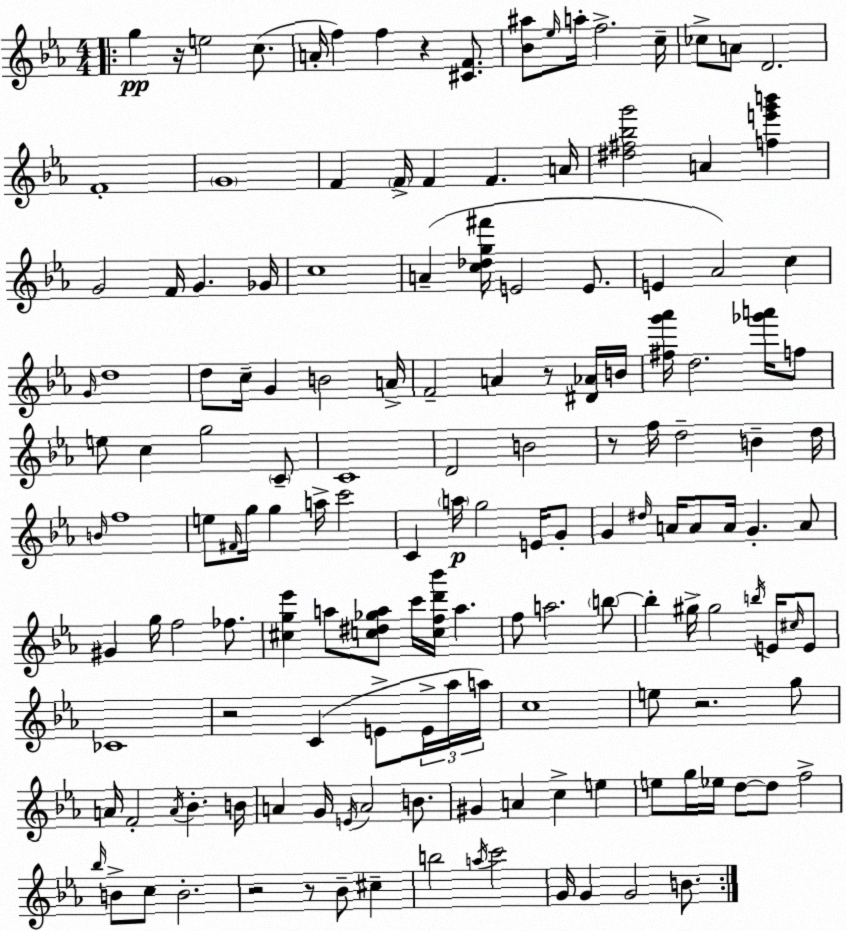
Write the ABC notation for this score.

X:1
T:
M:4/4
L:1/8
K:Eb
|: !pp!g2 z/2 =e4 (c3/2 | .=A/2 f2) f2 z2 [^CF]3/2 | [B^a] {e/2} .=a/2 !accent!f6 !tenuto!c/2 | !accent!_c =A D6 |
.F8 | G8 | F2 !accent!F/2 F2 F3 =A/2 | [^d^fbg']4 =A2 [=f=e'g'=b']2 |
G4 F/2 G3 _G/2 | c8 | (!tenuto!=A2 [c_dg^f']/2 =E4 =E3/2 | =E2 A4) c2 |
{G/2} d8 | d !tenuto!c/2 G2 =B4 !accent!=A/2 | !tenuto!F4 =A2 z [^D_A]/2 =B/2 | [^fg'a']/2 d6 [_g'=a']/2 =f |
=e c2 g4 !tenuto!C | C8 | D4 =B4 | z f/2 !tenuto!d4 !tenuto!=B2 d/2 |
{=B/2} f8 | =e {^F/2} g/2 g2 !accent!=a/2 c'4 | C2 !p!=a/2 g4 =E/2 .G | G2 {^d/2} =A/2 =A =A/2 .G3 =A |
^G2 =g/2 f4 _f3/2 | [^cge']2 =a [=c^d_g=a] =c'/2 [=cf=d'b']/2 =a3 | f =a6 =b- | .=b2 !accent!^g/2 ^g4 {/=b/2} =E/2 {^c/2} =E |
_C8 | z4 (C2 !accent!=E (3!accent!=E/2 a/2 =a/2) | c8 | =e z6 g |
=A/2 .F4 {/=A/2} .B3 =B/2 | =A2 G/2 {/=E/2} =A4 =B3/2 | ^G2 =A2 !accent!c2 =e2 | =e g/2 _e/2 d- d !accent!f4 |
{b/2} !accent!=B c .=B6 | z4 z !tenuto!B !tenuto!^c2 | =b4 {/=a/2} c'4 | G/2 G2 G4 =B3/2 :|